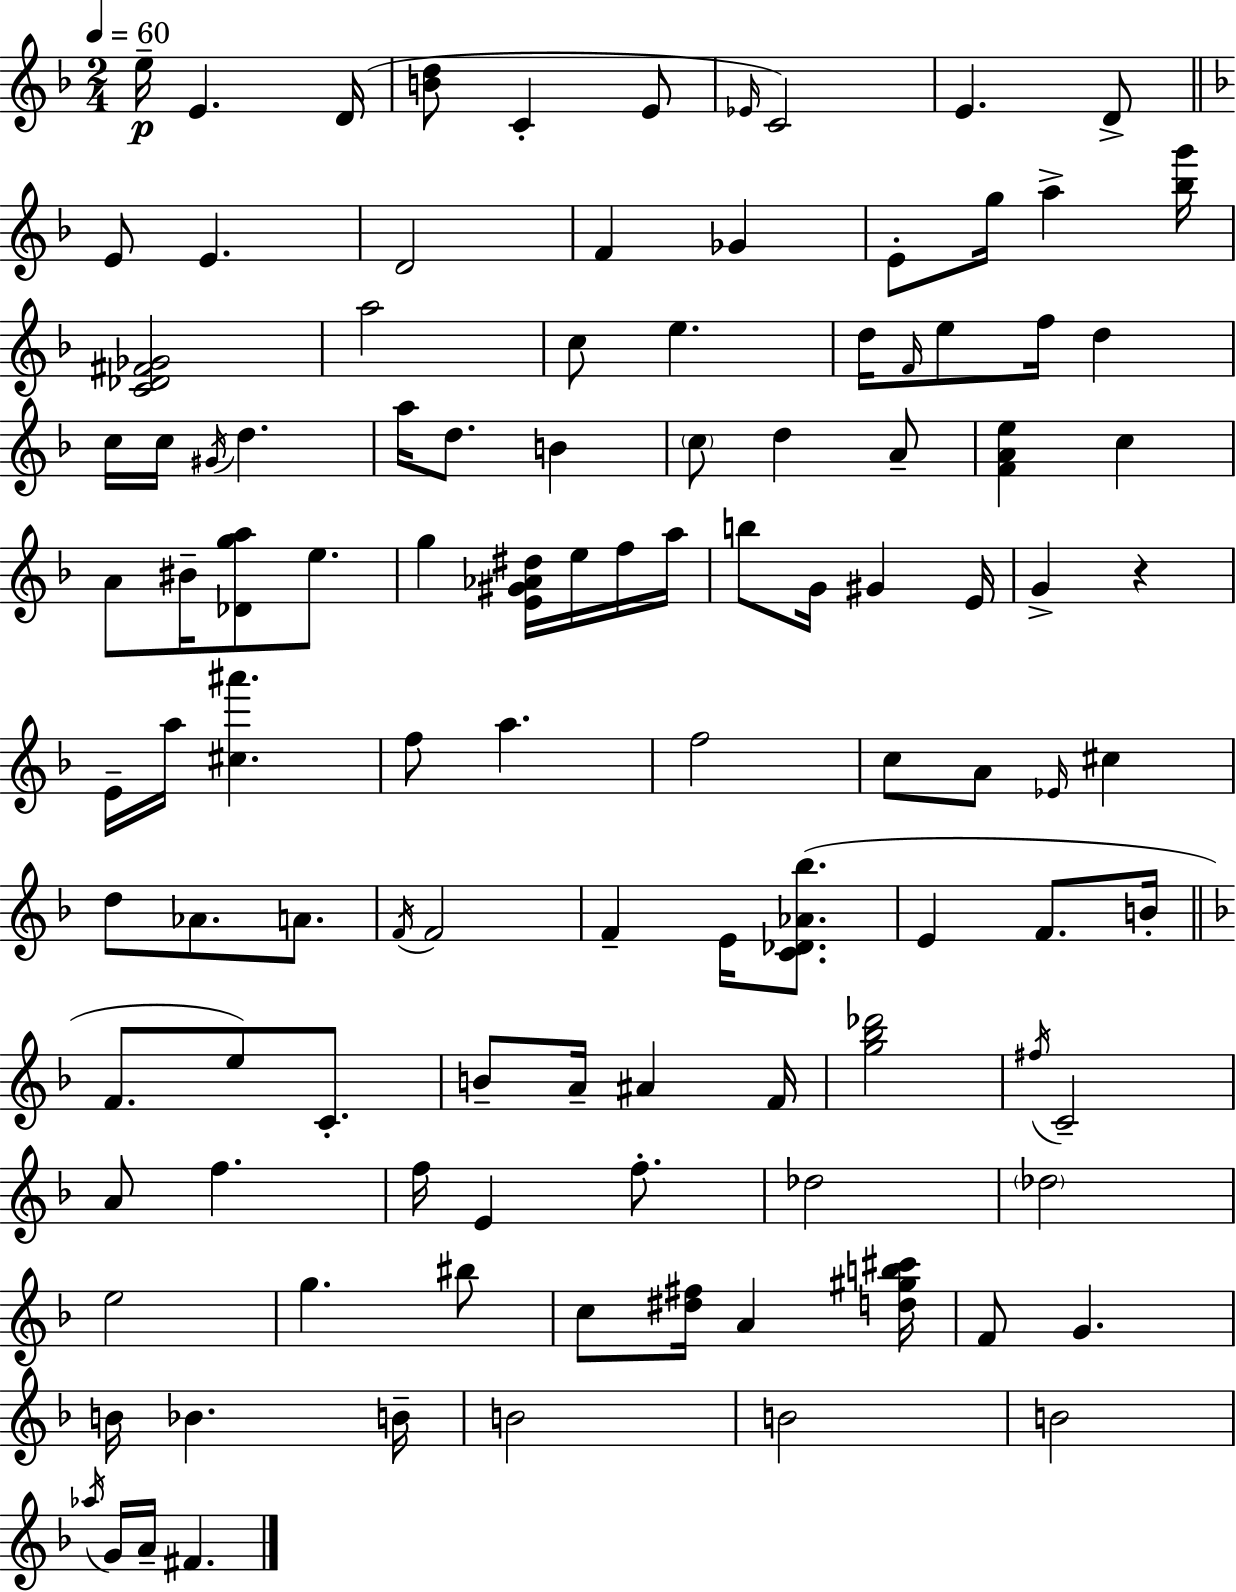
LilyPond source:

{
  \clef treble
  \numericTimeSignature
  \time 2/4
  \key d \minor
  \tempo 4 = 60
  e''16--\p e'4. d'16( | <b' d''>8 c'4-. e'8 | \grace { ees'16 } c'2) | e'4. d'8-> | \break \bar "||" \break \key f \major e'8 e'4. | d'2 | f'4 ges'4 | e'8-. g''16 a''4-> <bes'' g'''>16 | \break <c' des' fis' ges'>2 | a''2 | c''8 e''4. | d''16 \grace { f'16 } e''8 f''16 d''4 | \break c''16 c''16 \acciaccatura { gis'16 } d''4. | a''16 d''8. b'4 | \parenthesize c''8 d''4 a'8-- | <f' a' e''>4 c''4 | \break a'8 bis'16-- <des' g'' a''>8 e''8. | g''4 <e' gis' aes' dis''>16 e''16 f''16 a''16 | b''8 g'16 gis'4 e'16 | g'4-> r4 | \break e'16-- a''16 <cis'' ais'''>4. | f''8 a''4. | f''2 | c''8 a'8 \grace { ees'16 } cis''4 | \break d''8 aes'8. a'8. | \acciaccatura { f'16 } f'2 | f'4-- e'16 <c' des' aes' bes''>8.( | e'4 f'8. b'16-. | \break \bar "||" \break \key f \major f'8. e''8) c'8.-. | b'8-- a'16-- ais'4 f'16 | <g'' bes'' des'''>2 | \acciaccatura { fis''16 } c'2-- | \break a'8 f''4. | f''16 e'4 f''8.-. | des''2 | \parenthesize des''2 | \break e''2 | g''4. bis''8 | c''8 <dis'' fis''>16 a'4 <d'' gis'' b'' cis'''>16 | f'8 g'4. | \break b'16 bes'4. b'16-- | b'2 | b'2 | b'2 | \break \acciaccatura { aes''16 } g'16 a'16-- fis'4. | \bar "|."
}